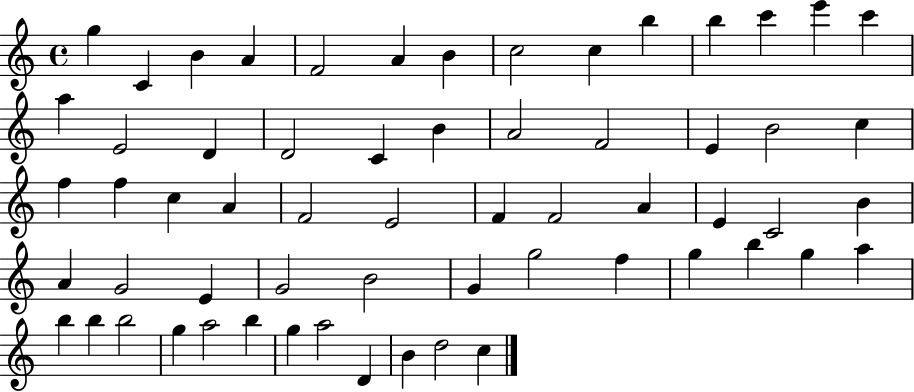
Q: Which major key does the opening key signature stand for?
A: C major